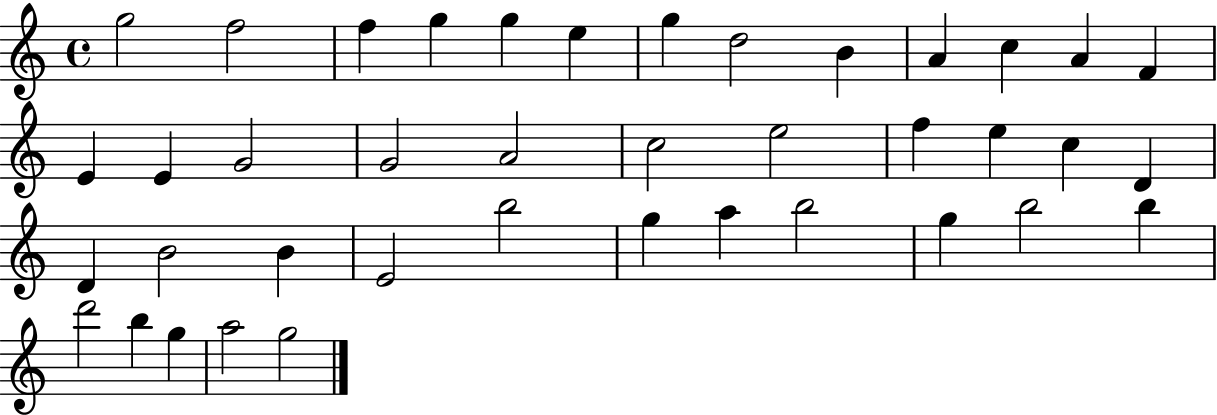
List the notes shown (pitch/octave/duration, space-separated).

G5/h F5/h F5/q G5/q G5/q E5/q G5/q D5/h B4/q A4/q C5/q A4/q F4/q E4/q E4/q G4/h G4/h A4/h C5/h E5/h F5/q E5/q C5/q D4/q D4/q B4/h B4/q E4/h B5/h G5/q A5/q B5/h G5/q B5/h B5/q D6/h B5/q G5/q A5/h G5/h